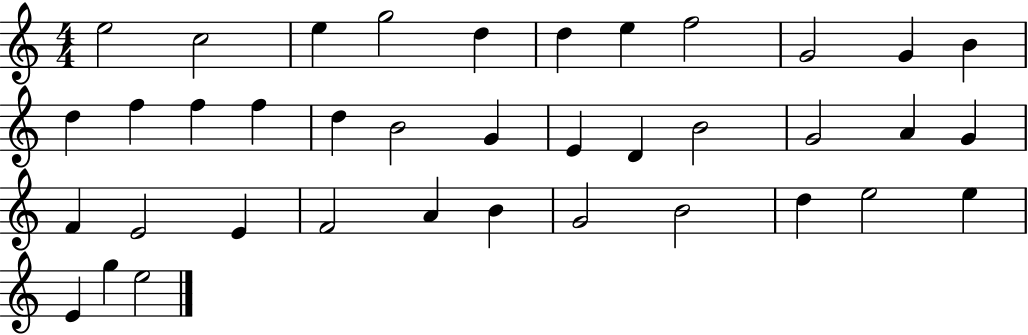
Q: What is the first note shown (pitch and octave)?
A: E5